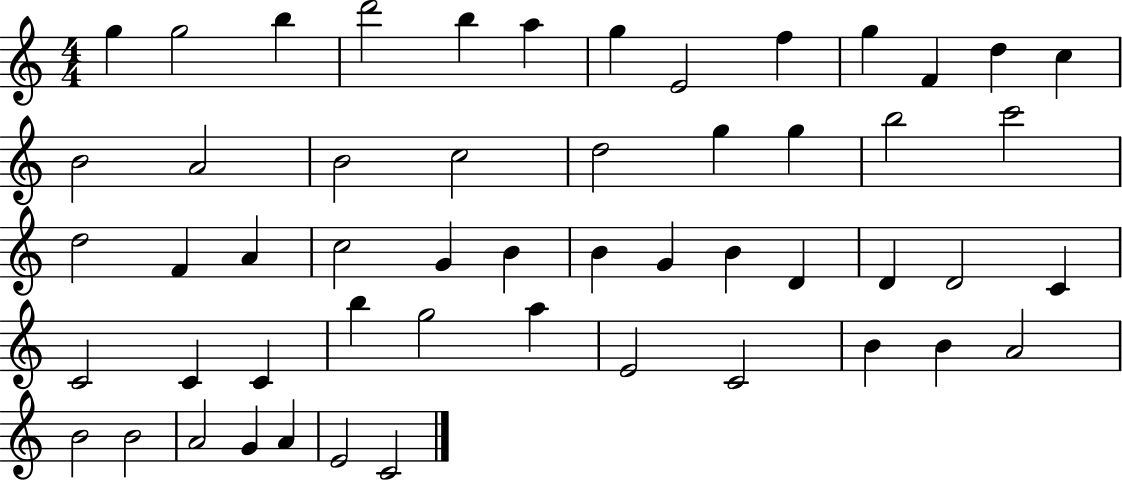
{
  \clef treble
  \numericTimeSignature
  \time 4/4
  \key c \major
  g''4 g''2 b''4 | d'''2 b''4 a''4 | g''4 e'2 f''4 | g''4 f'4 d''4 c''4 | \break b'2 a'2 | b'2 c''2 | d''2 g''4 g''4 | b''2 c'''2 | \break d''2 f'4 a'4 | c''2 g'4 b'4 | b'4 g'4 b'4 d'4 | d'4 d'2 c'4 | \break c'2 c'4 c'4 | b''4 g''2 a''4 | e'2 c'2 | b'4 b'4 a'2 | \break b'2 b'2 | a'2 g'4 a'4 | e'2 c'2 | \bar "|."
}